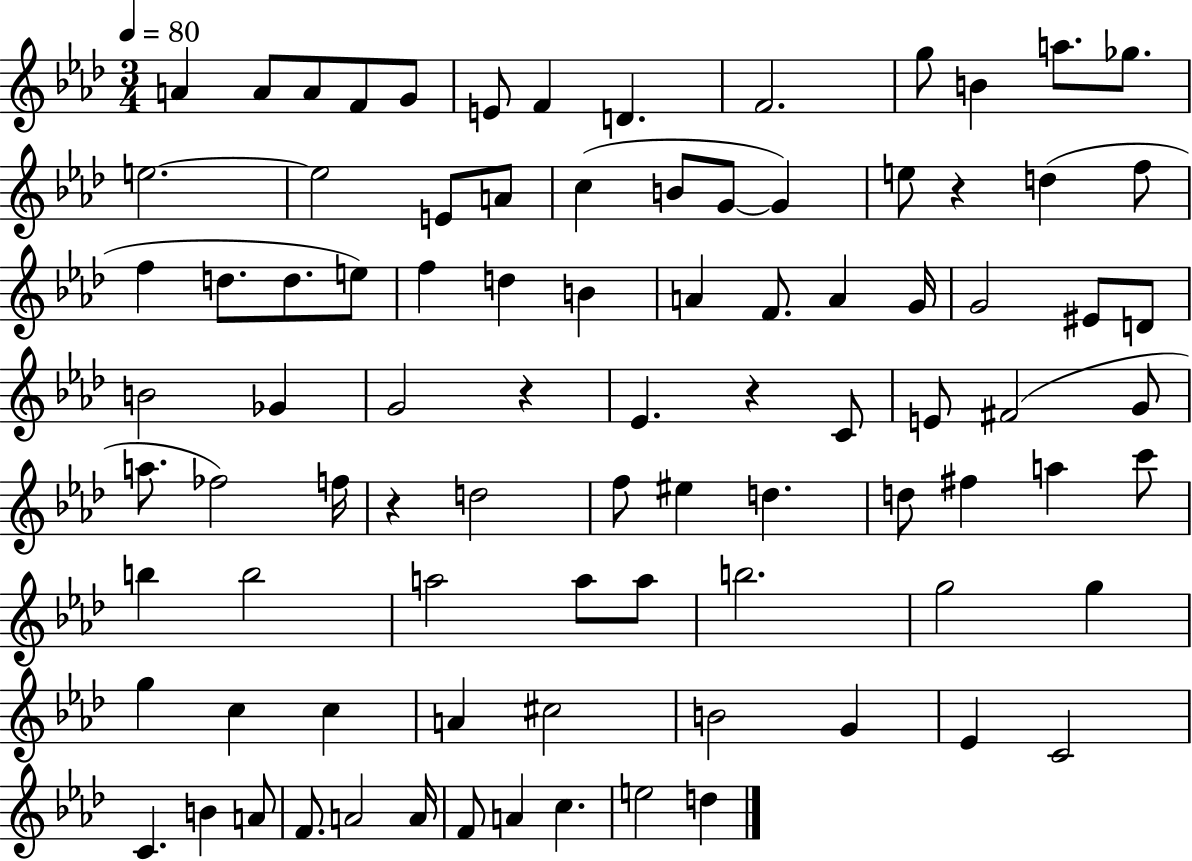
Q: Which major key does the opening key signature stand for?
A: Ab major